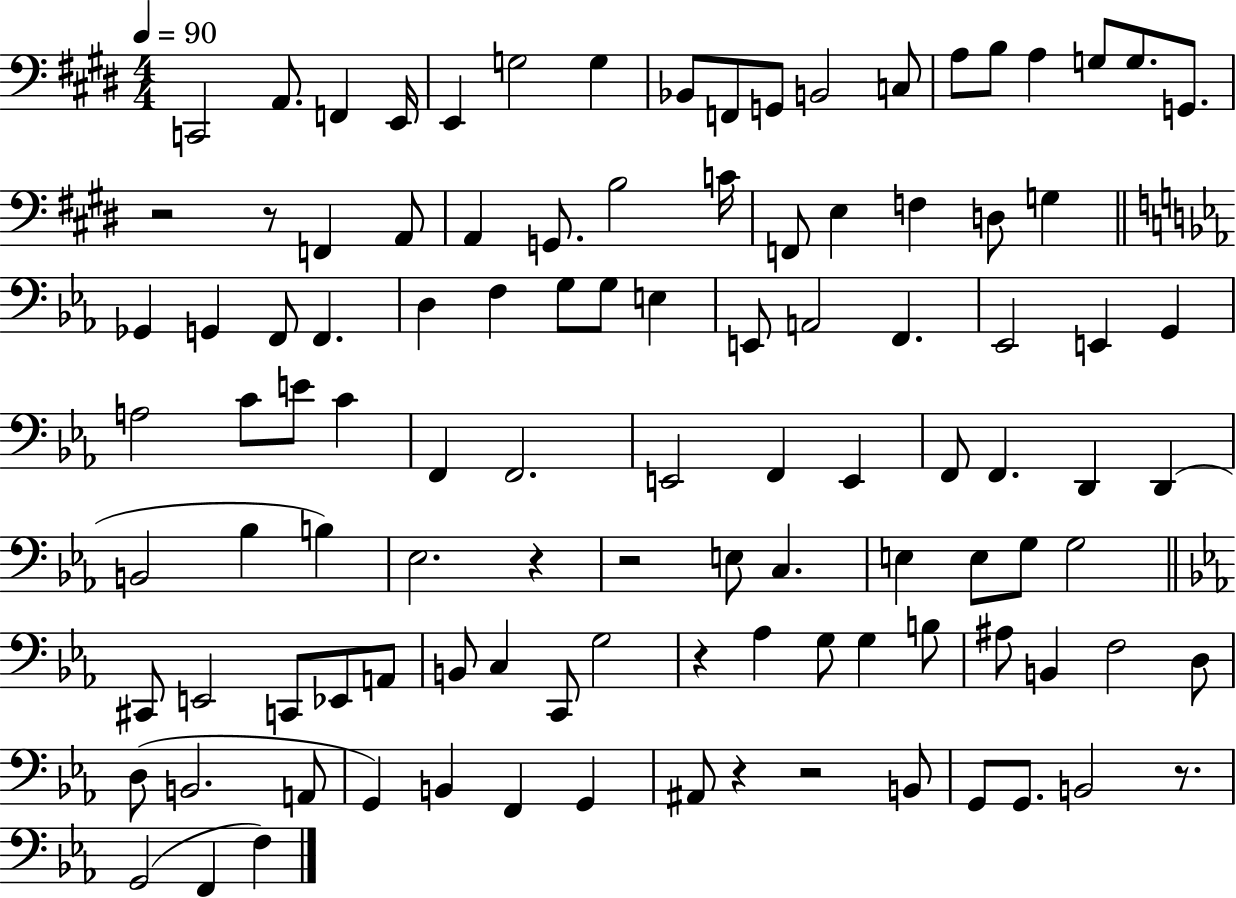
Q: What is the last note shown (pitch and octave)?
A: F3